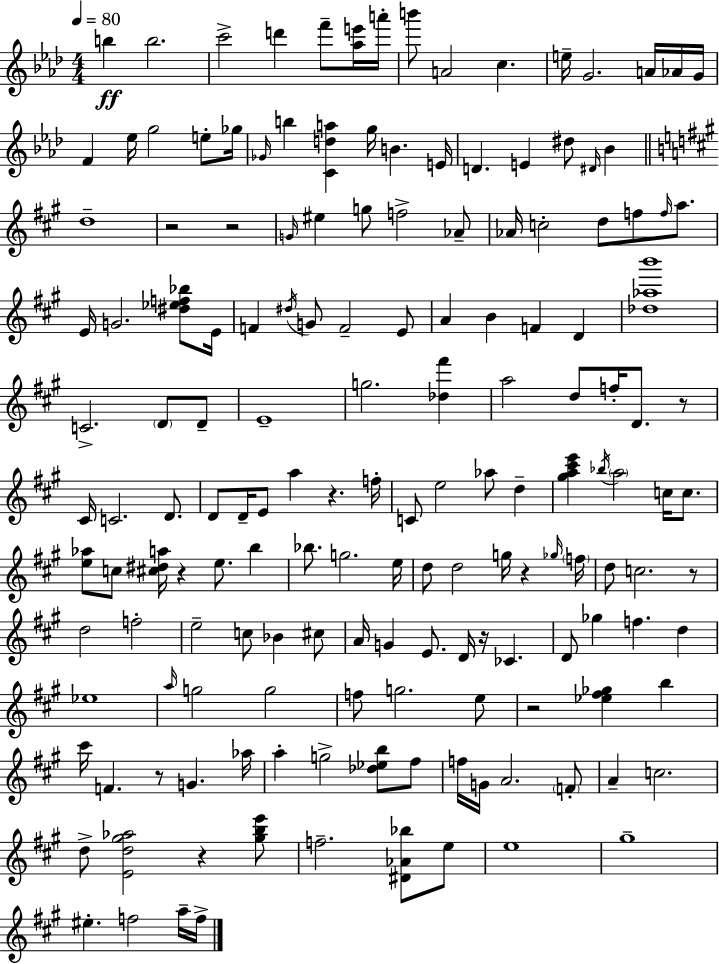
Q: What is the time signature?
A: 4/4